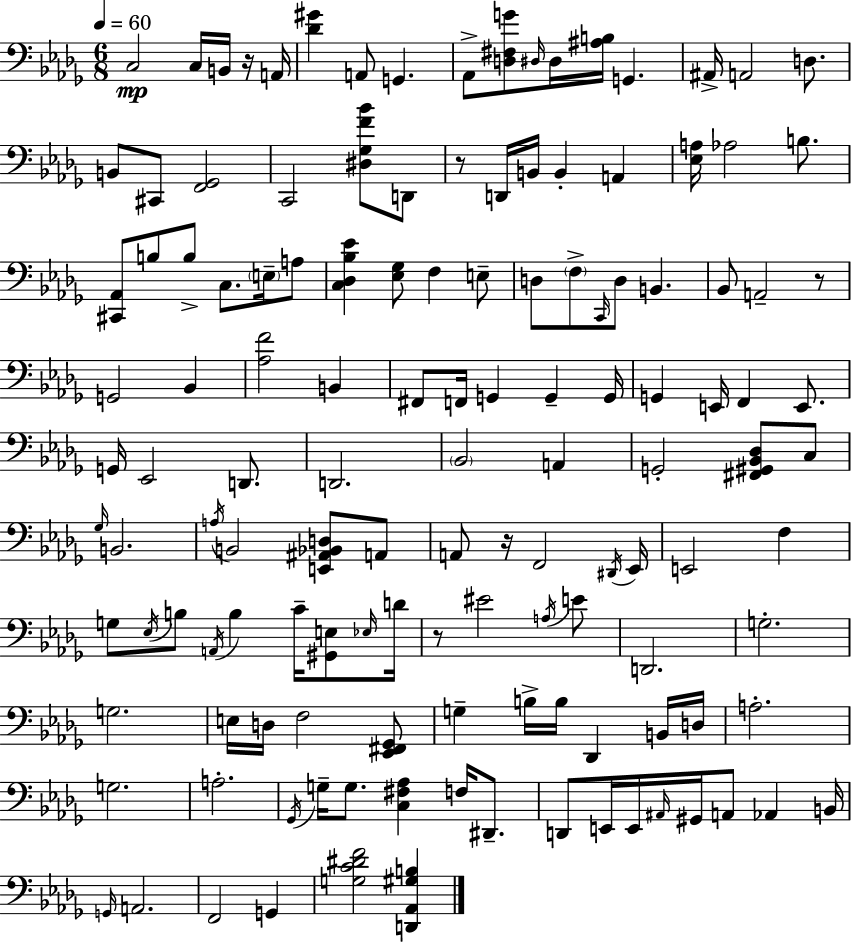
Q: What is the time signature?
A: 6/8